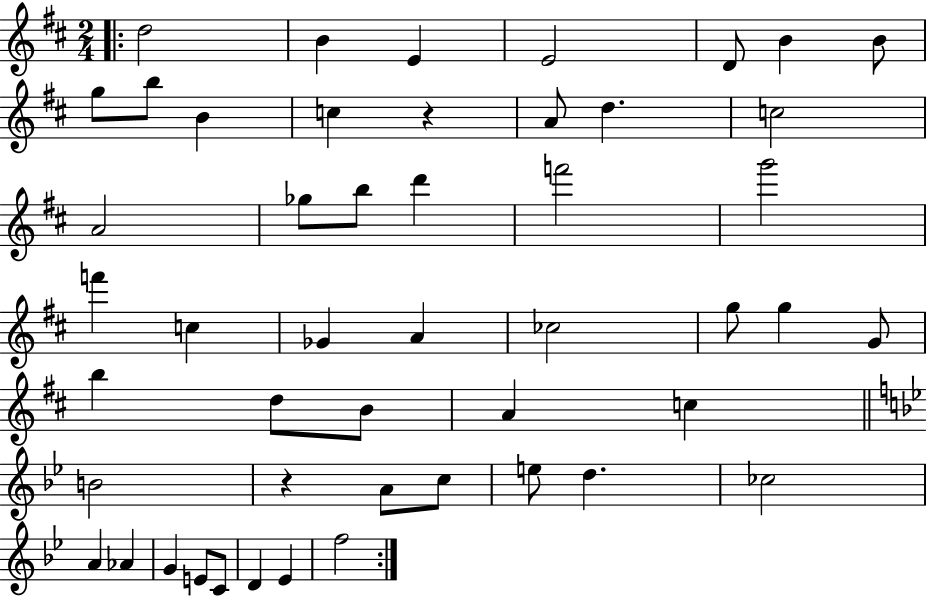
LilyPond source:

{
  \clef treble
  \numericTimeSignature
  \time 2/4
  \key d \major
  \repeat volta 2 { \bar ".|:" d''2 | b'4 e'4 | e'2 | d'8 b'4 b'8 | \break g''8 b''8 b'4 | c''4 r4 | a'8 d''4. | c''2 | \break a'2 | ges''8 b''8 d'''4 | f'''2 | g'''2 | \break f'''4 c''4 | ges'4 a'4 | ces''2 | g''8 g''4 g'8 | \break b''4 d''8 b'8 | a'4 c''4 | \bar "||" \break \key bes \major b'2 | r4 a'8 c''8 | e''8 d''4. | ces''2 | \break a'4 aes'4 | g'4 e'8 c'8 | d'4 ees'4 | f''2 | \break }
}